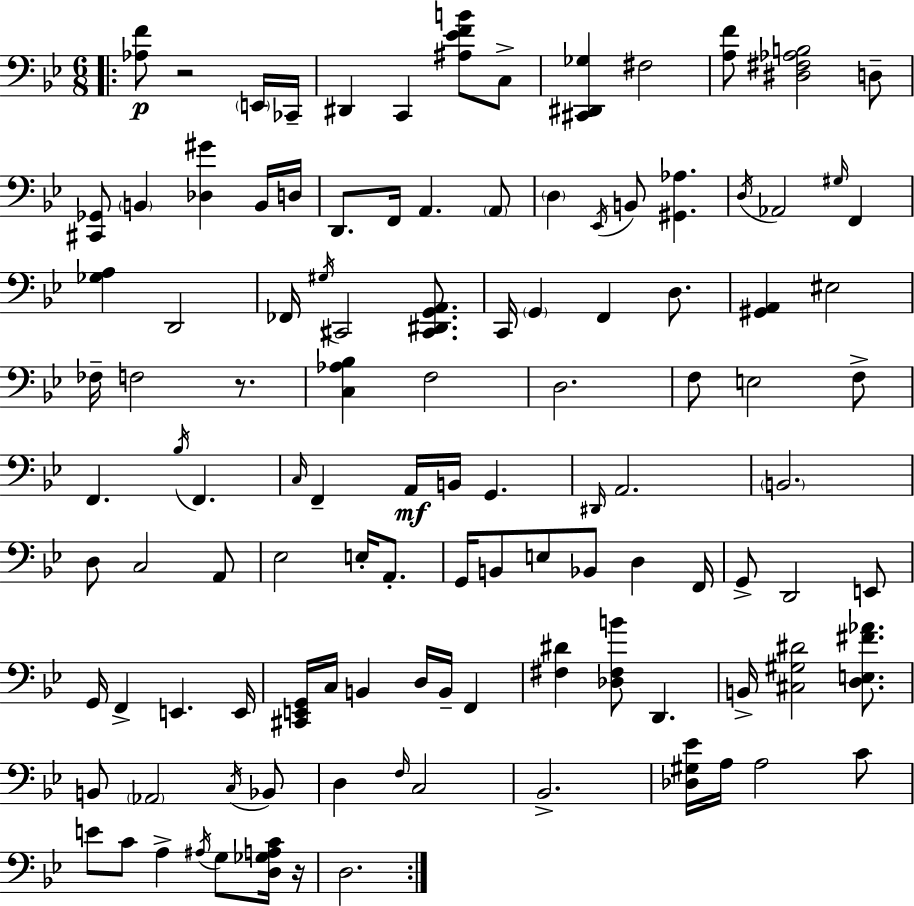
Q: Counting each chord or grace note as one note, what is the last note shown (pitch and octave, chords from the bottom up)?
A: D3